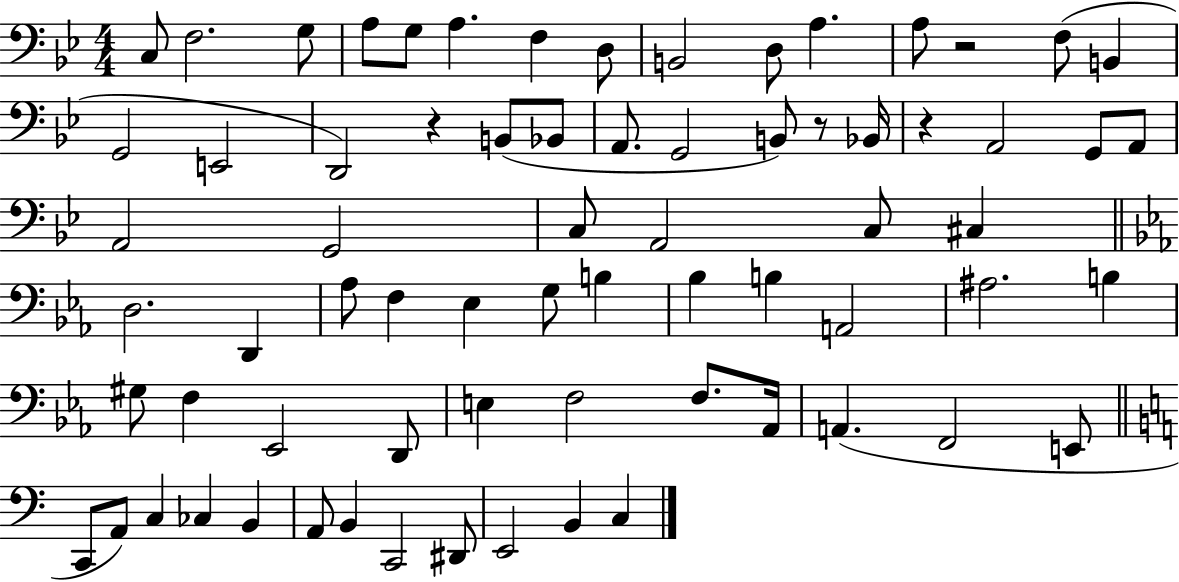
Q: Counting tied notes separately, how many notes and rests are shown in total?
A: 71